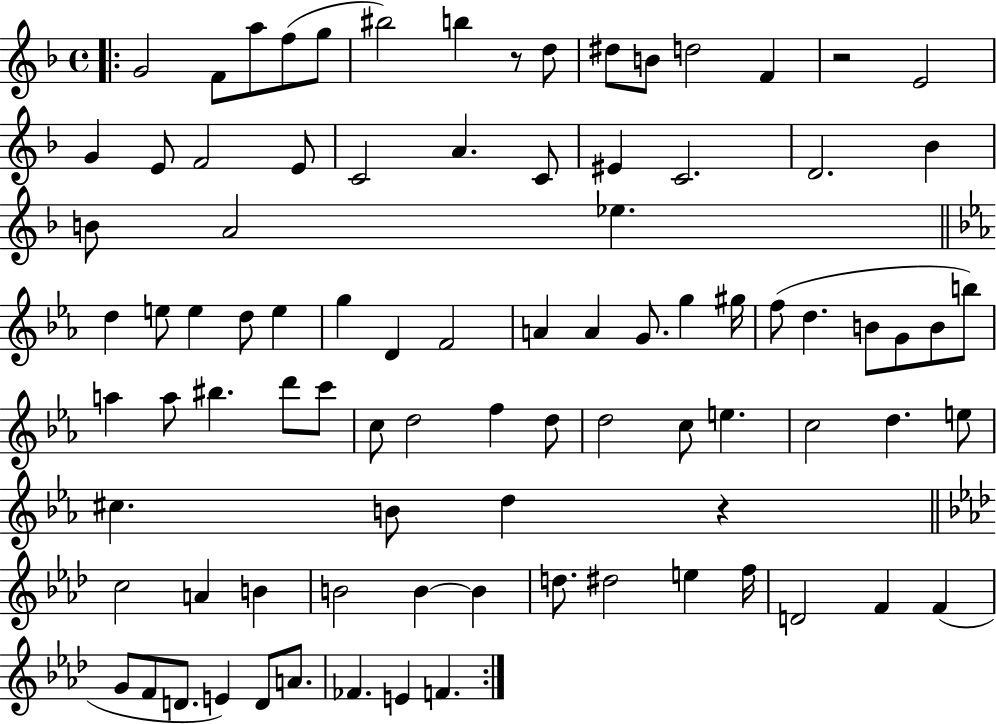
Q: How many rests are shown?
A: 3